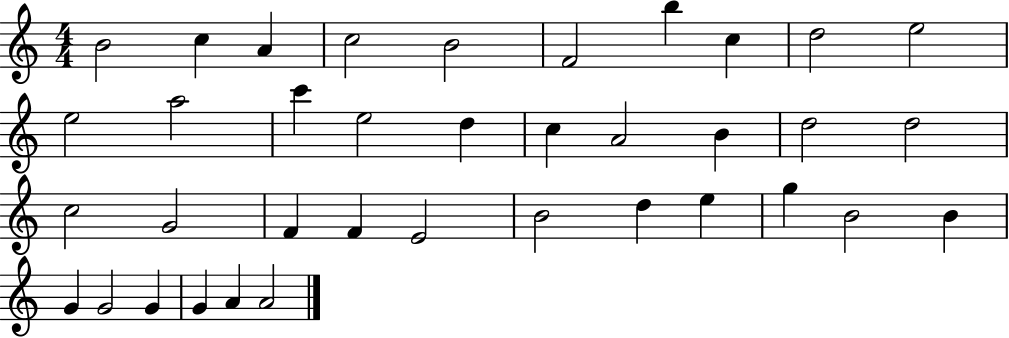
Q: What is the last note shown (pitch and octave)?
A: A4